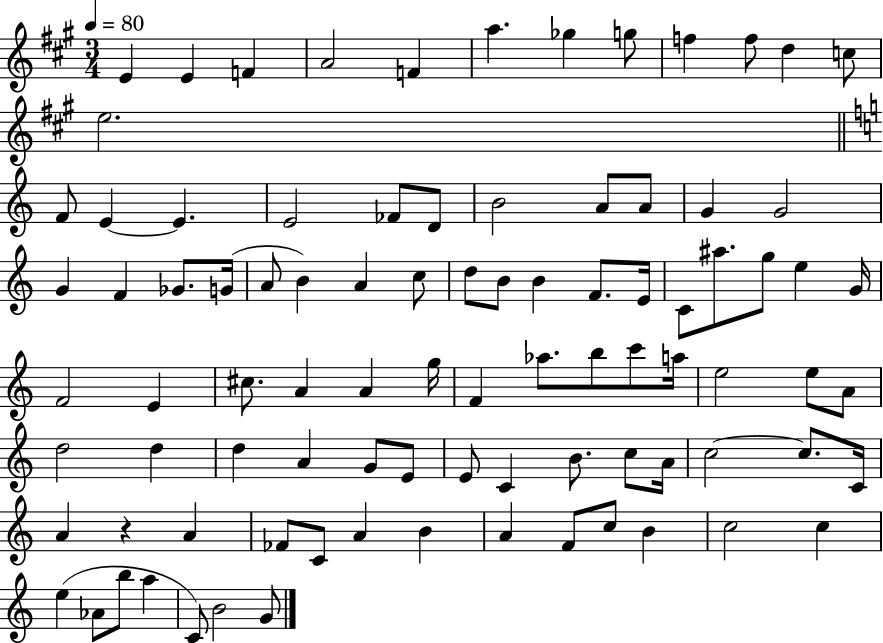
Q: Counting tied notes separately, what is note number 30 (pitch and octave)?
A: B4